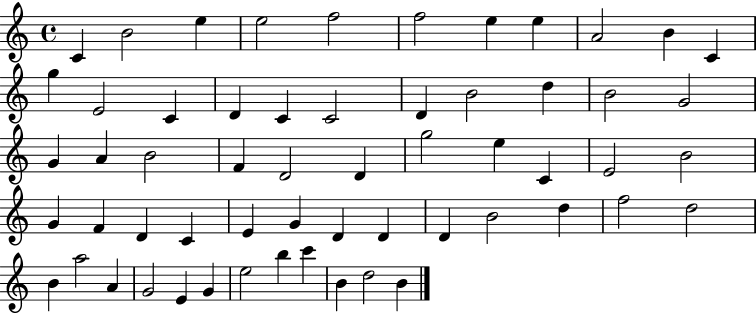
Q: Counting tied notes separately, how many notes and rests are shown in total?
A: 58